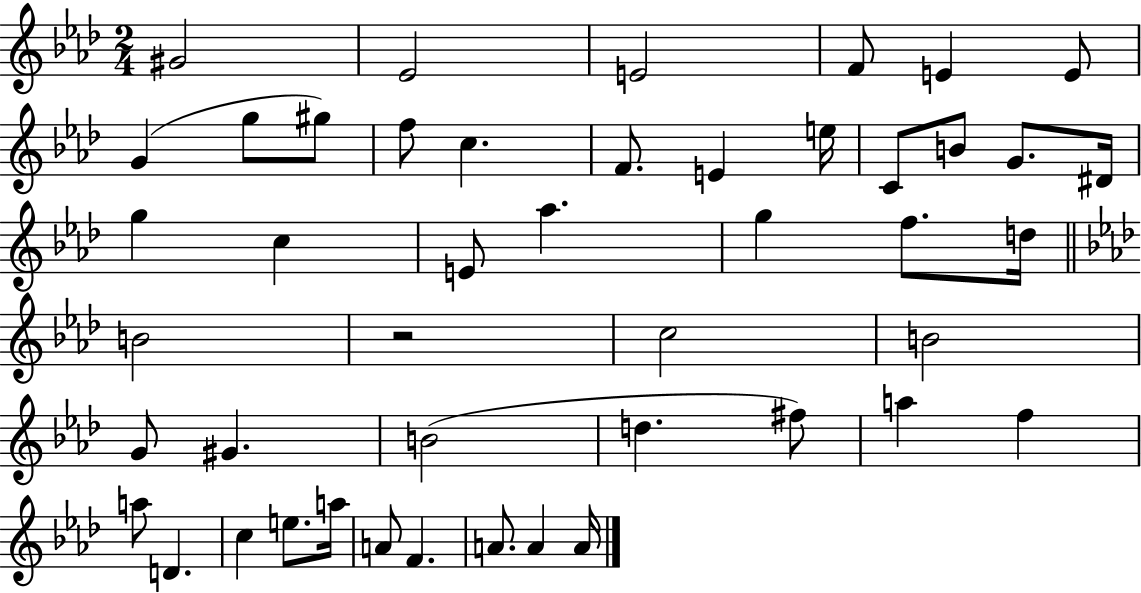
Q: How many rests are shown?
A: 1